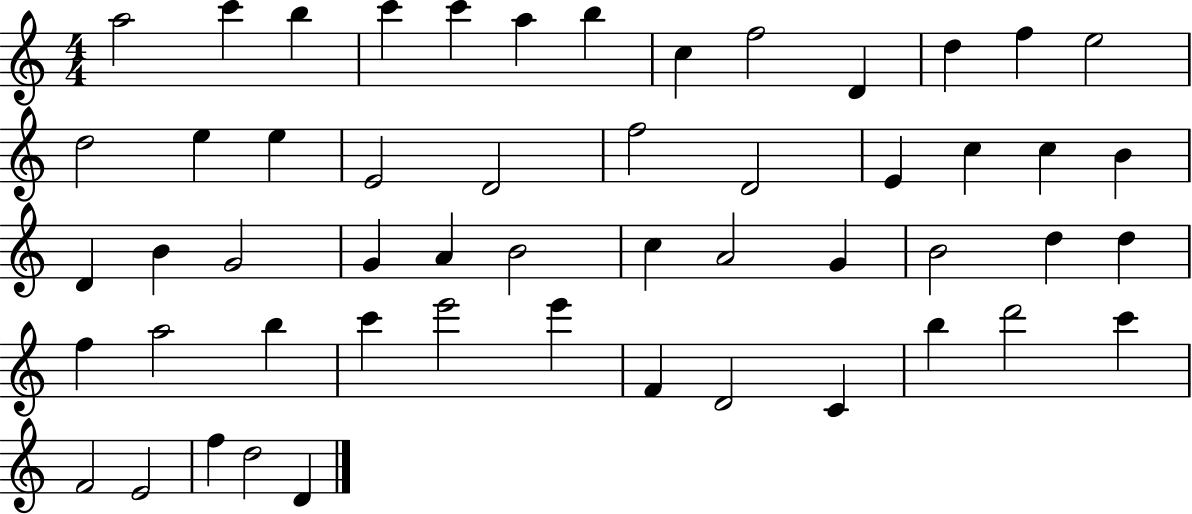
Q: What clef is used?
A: treble